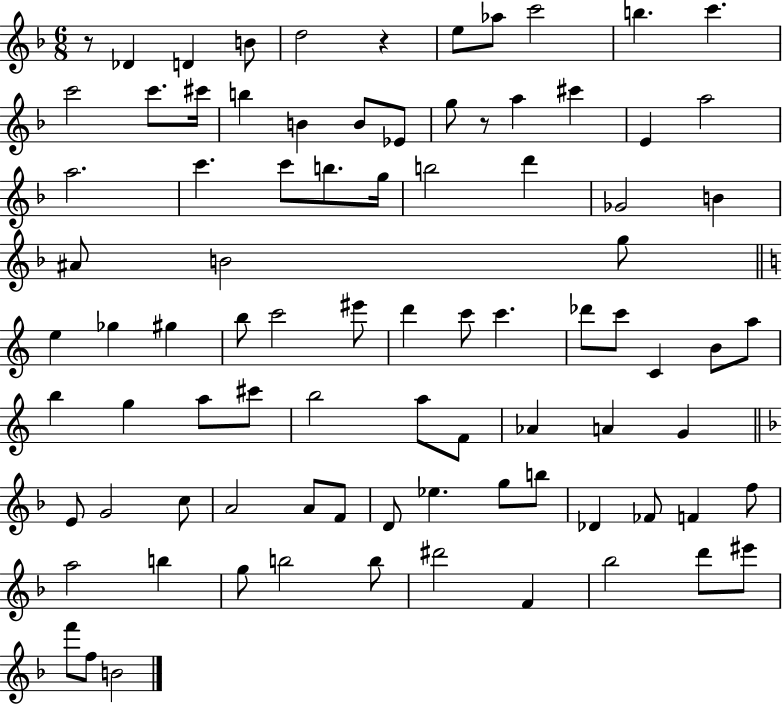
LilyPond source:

{
  \clef treble
  \numericTimeSignature
  \time 6/8
  \key f \major
  r8 des'4 d'4 b'8 | d''2 r4 | e''8 aes''8 c'''2 | b''4. c'''4. | \break c'''2 c'''8. cis'''16 | b''4 b'4 b'8 ees'8 | g''8 r8 a''4 cis'''4 | e'4 a''2 | \break a''2. | c'''4. c'''8 b''8. g''16 | b''2 d'''4 | ges'2 b'4 | \break ais'8 b'2 g''8 | \bar "||" \break \key c \major e''4 ges''4 gis''4 | b''8 c'''2 eis'''8 | d'''4 c'''8 c'''4. | des'''8 c'''8 c'4 b'8 a''8 | \break b''4 g''4 a''8 cis'''8 | b''2 a''8 f'8 | aes'4 a'4 g'4 | \bar "||" \break \key d \minor e'8 g'2 c''8 | a'2 a'8 f'8 | d'8 ees''4. g''8 b''8 | des'4 fes'8 f'4 f''8 | \break a''2 b''4 | g''8 b''2 b''8 | dis'''2 f'4 | bes''2 d'''8 eis'''8 | \break f'''8 f''8 b'2 | \bar "|."
}